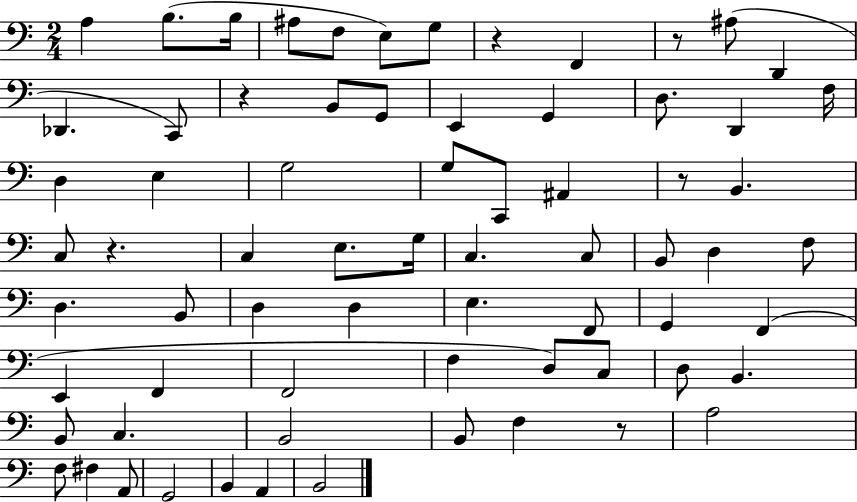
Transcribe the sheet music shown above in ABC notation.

X:1
T:
M:2/4
L:1/8
K:C clef=bass
A,2 (B,3/2 B,/2 | ^A, F, E,) G, | z2 F,,2 | z (^A, D,,2 |
_D,,3 C,,) | z2 B,, G,, | E,,2 G,,2 | D,3/2 D,,2 F,/2 |
D,2 E,2 | G,4 | G, C,, ^A,,2 | z B,,3 |
C, z3 | C,2 E,3/2 G,/2 | C,3 C, | B,, D,2 F, |
D,3 B,, | D,2 D,2 | E,3 F,, | G,,2 (F,,2 |
E,,2 F,,2 | F,,4 | F,2 D,) C, | D, B,,3 |
B,, C,3 | B,,4 | B,, F,2 z | A,4 |
F, ^F,2 A,, | G,,4 | B,,2 A,,2 | B,,4 |]